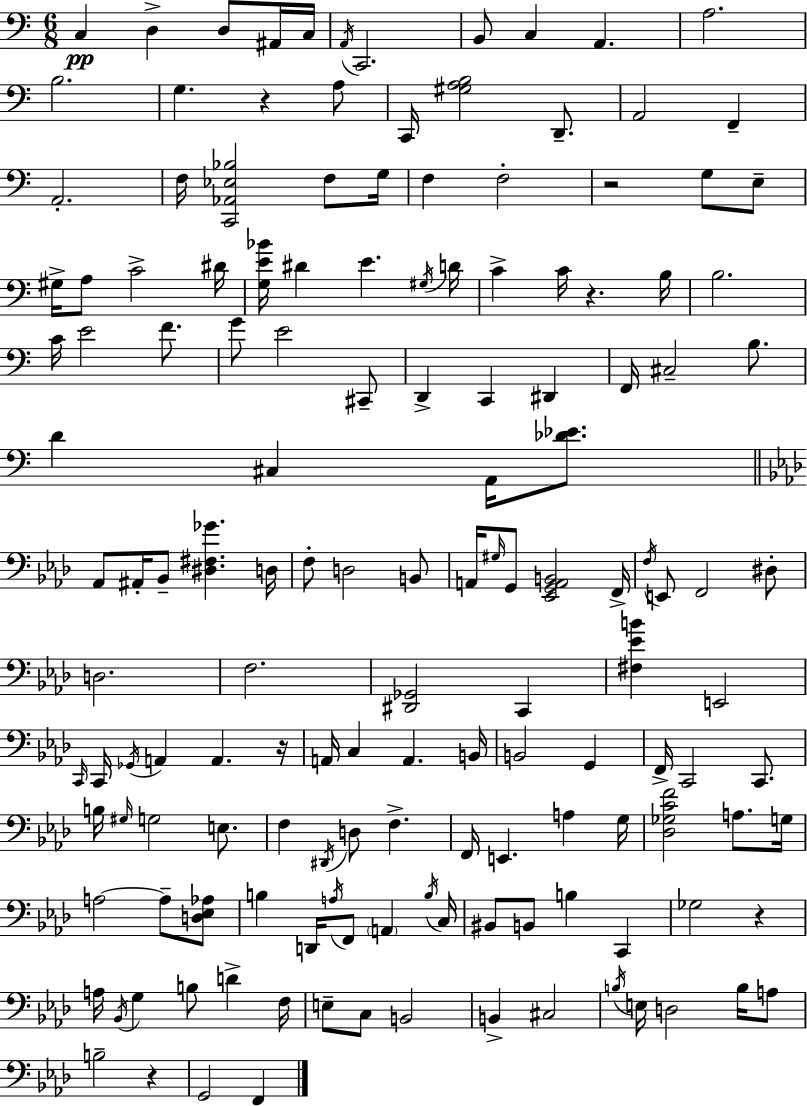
{
  \clef bass
  \numericTimeSignature
  \time 6/8
  \key c \major
  c4\pp d4-> d8 ais,16 c16 | \acciaccatura { a,16 } c,2. | b,8 c4 a,4. | a2. | \break b2. | g4. r4 a8 | c,16 <gis a b>2 d,8.-- | a,2 f,4-- | \break a,2.-. | f16 <c, aes, ees bes>2 f8 g16 | f4 f2-. | r2 g8 e8-- | \break gis16-> a8 c'2-> dis'16 | <g e' bes'>16 dis'4 e'4. \acciaccatura { gis16 } d'16 | c'4-> c'16 r4. b16 | b2. | \break c'16 e'2 f'8. | g'8 e'2 cis,8-- | d,4-> c,4 dis,4 | f,16 cis2-- b8. | \break d'4 cis4 a,16 <des' ees'>8. | \bar "||" \break \key aes \major aes,8 ais,16-. bes,8-- <dis fis ges'>4. d16 | f8-. d2 b,8 | a,16 \grace { gis16 } g,8 <ees, g, a, b,>2 f,16-> | \acciaccatura { f16 } e,8 f,2 dis8-. | \break d2. | f2. | <dis, ges,>2 c,4 | <fis ees' b'>4 e,2 | \break \grace { c,16 } c,16 \acciaccatura { ges,16 } a,4 a,4. r16 | a,16 c4 a,4. b,16 | b,2 g,4 | f,16-> c,2 c,8. | \break b16 \grace { gis16 } g2 e8. | f4 \acciaccatura { dis,16 } d8 f4.-> | f,16 e,4. a4 g16 | <des ges c' f'>2 a8. g16 | \break a2~ a8-- <d ees aes>8 | b4 d,16 \acciaccatura { a16 } f,8 \parenthesize a,4 \acciaccatura { b16 } c16 | bis,8 b,8 b4 c,4 | ges2 r4 | \break a16 \acciaccatura { bes,16 } g4 b8 d'4-> f16 | e8-- c8 b,2 | b,4-> cis2 | \acciaccatura { b16 } e16 d2 b16 a8 | \break b2-- r4 | g,2 f,4 | \bar "|."
}